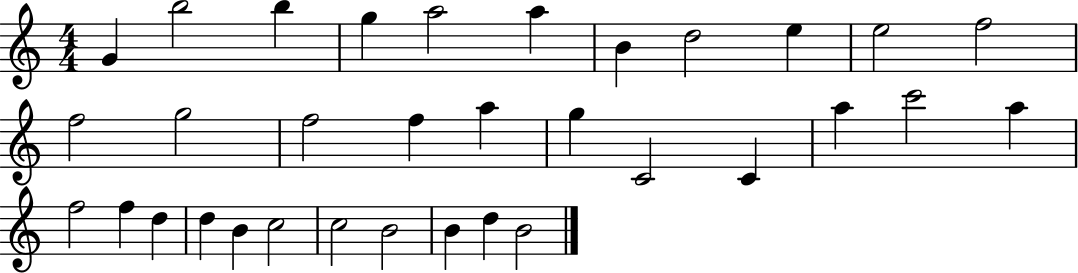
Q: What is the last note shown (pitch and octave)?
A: B4